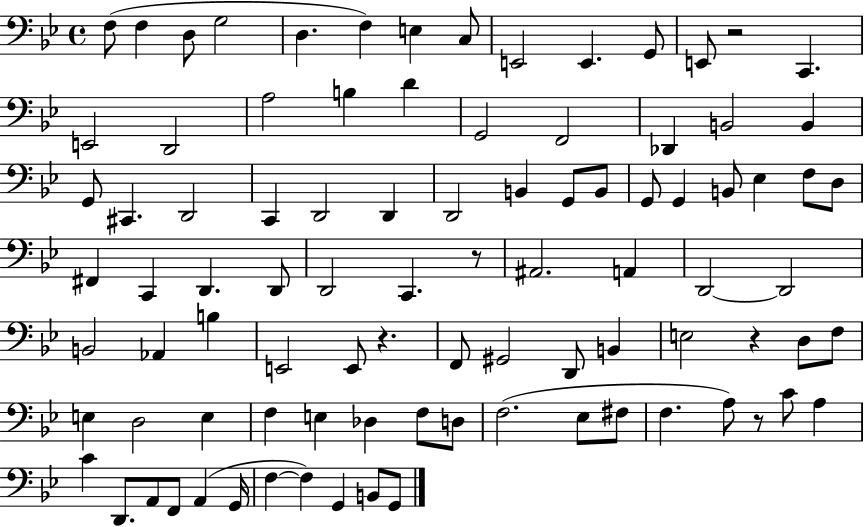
{
  \clef bass
  \time 4/4
  \defaultTimeSignature
  \key bes \major
  f8( f4 d8 g2 | d4. f4) e4 c8 | e,2 e,4. g,8 | e,8 r2 c,4. | \break e,2 d,2 | a2 b4 d'4 | g,2 f,2 | des,4 b,2 b,4 | \break g,8 cis,4. d,2 | c,4 d,2 d,4 | d,2 b,4 g,8 b,8 | g,8 g,4 b,8 ees4 f8 d8 | \break fis,4 c,4 d,4. d,8 | d,2 c,4. r8 | ais,2. a,4 | d,2~ d,2 | \break b,2 aes,4 b4 | e,2 e,8 r4. | f,8 gis,2 d,8 b,4 | e2 r4 d8 f8 | \break e4 d2 e4 | f4 e4 des4 f8 d8 | f2.( ees8 fis8 | f4. a8) r8 c'8 a4 | \break c'4 d,8. a,8 f,8 a,4( g,16 | f4~ f4) g,4 b,8 g,8 | \bar "|."
}